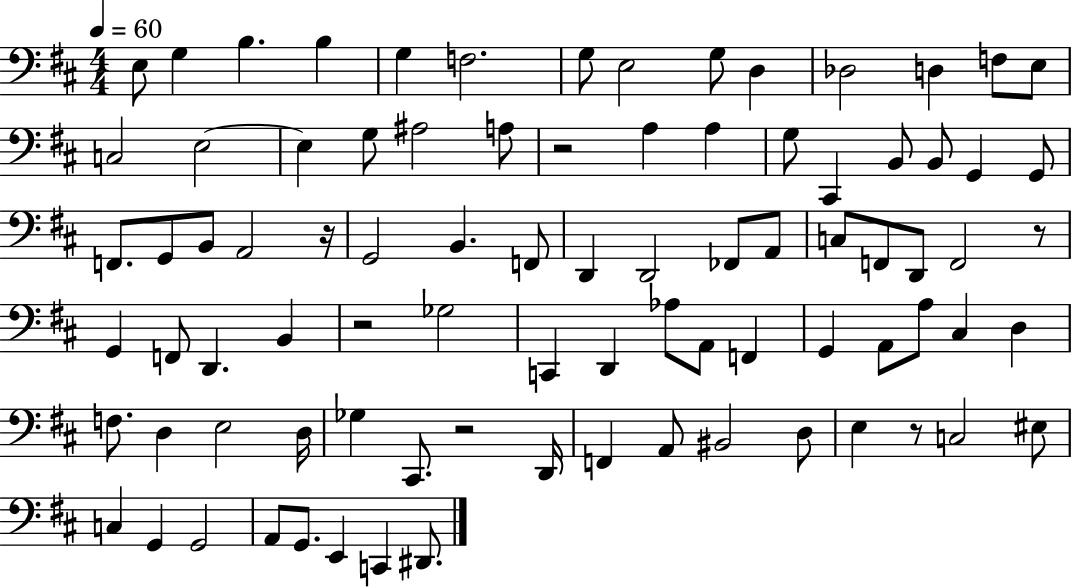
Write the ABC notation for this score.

X:1
T:
M:4/4
L:1/8
Q:1/4=60
K:D clef=bass
E, G,2 B,3 B,2 | G,2 =F,6 | G, E,4 G, D,2 | _D,4 =D,2 =F, E, |
=C,4 E,4- | E,2 G, ^A,4 =A, | z4 A,2 A,2 | G, C,,2 B,, B,, G,,2 G,, |
=F,,3/2 G,, B,, A,,4 z/2 | G,,4 B,,3 =F,, | D,,2 D,,4 _F,, A,, | =C, =F,, D,, =F,,4 z |
G,,2 =F,, D,,3 B,,2 | z4 _G,4 | =C,,2 D,,2 _A, =A,, =F,,2 | G,,2 A,, A, C,2 D,2 |
=F,3/2 D,2 E,4 D,/2 | _G,2 C,,3/2 z4 D,,/2 | =F,,2 A,, ^B,,4 D, | E,2 z =C,4 ^E, |
=C,2 G,,2 G,,4 | A,, G,,3/2 E,,2 =C,,2 ^D,,3/2 |]